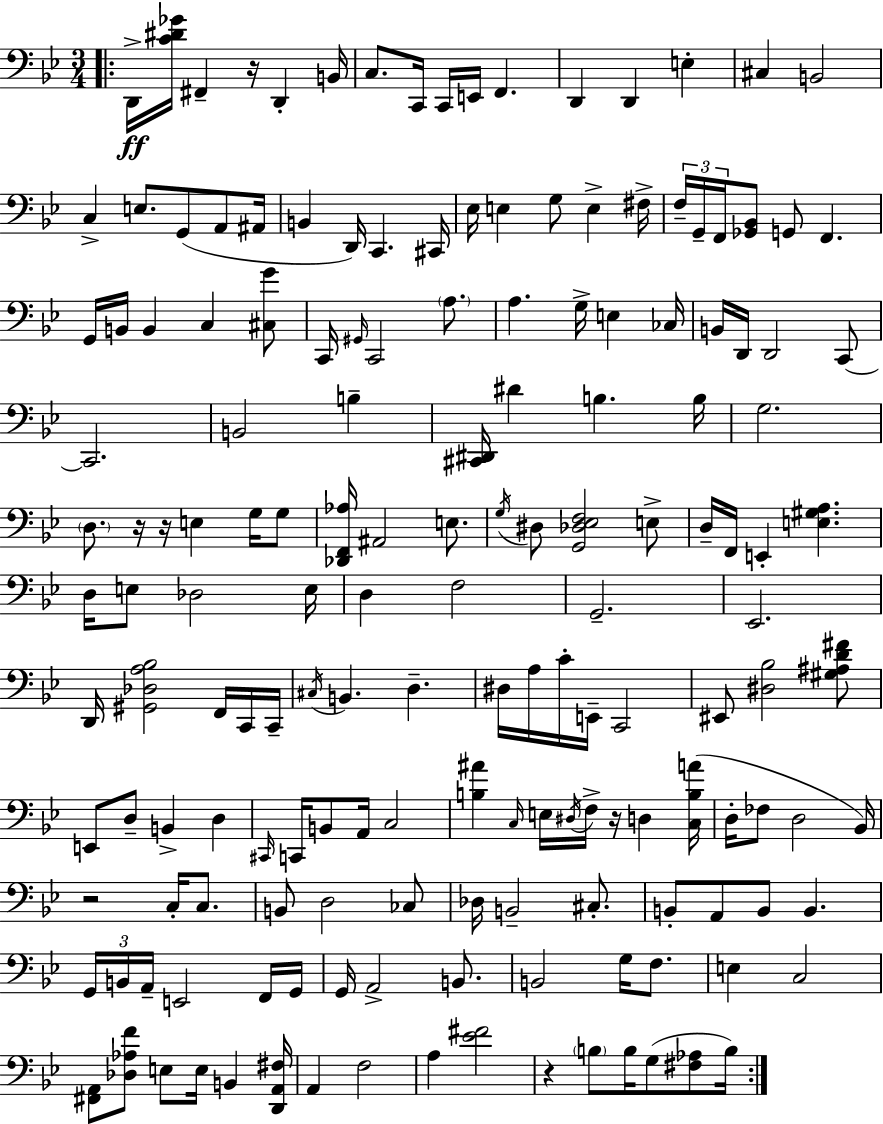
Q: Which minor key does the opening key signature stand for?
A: G minor